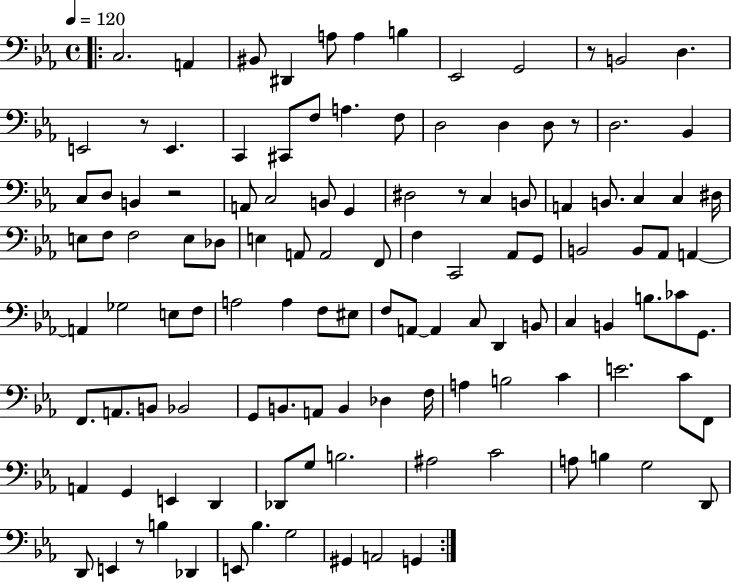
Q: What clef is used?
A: bass